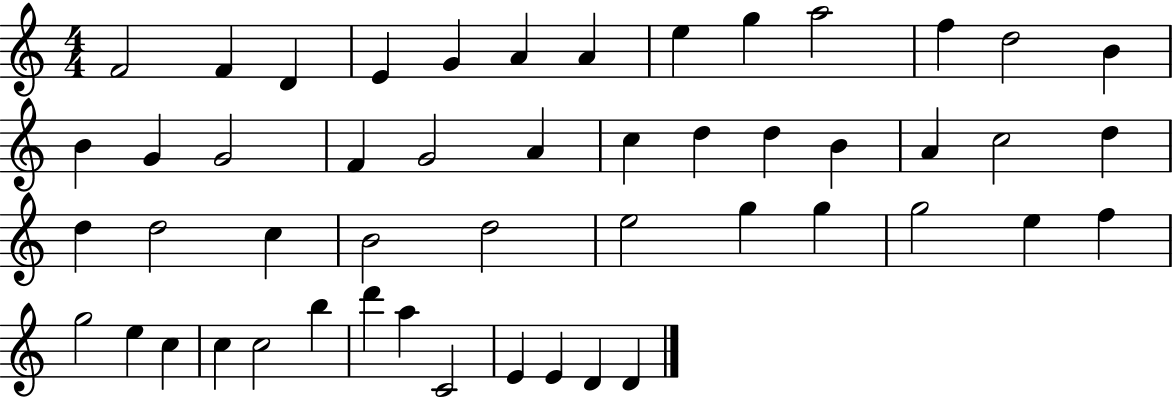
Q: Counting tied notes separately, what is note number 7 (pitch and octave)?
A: A4